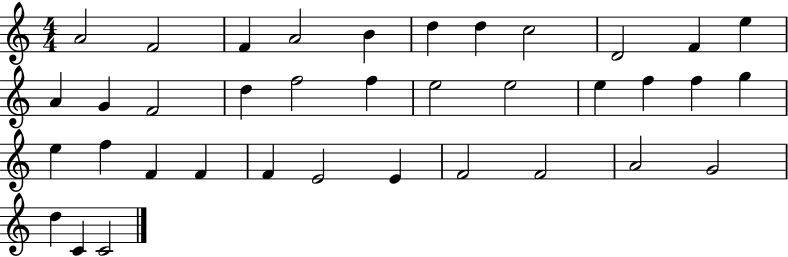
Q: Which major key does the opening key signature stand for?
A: C major